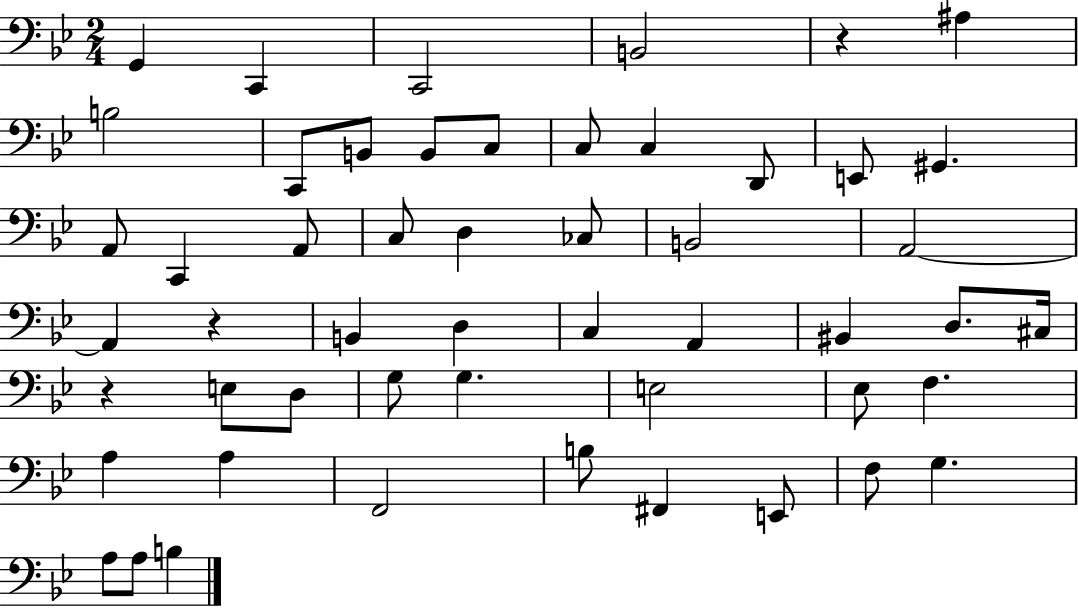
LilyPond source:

{
  \clef bass
  \numericTimeSignature
  \time 2/4
  \key bes \major
  g,4 c,4 | c,2 | b,2 | r4 ais4 | \break b2 | c,8 b,8 b,8 c8 | c8 c4 d,8 | e,8 gis,4. | \break a,8 c,4 a,8 | c8 d4 ces8 | b,2 | a,2~ | \break a,4 r4 | b,4 d4 | c4 a,4 | bis,4 d8. cis16 | \break r4 e8 d8 | g8 g4. | e2 | ees8 f4. | \break a4 a4 | f,2 | b8 fis,4 e,8 | f8 g4. | \break a8 a8 b4 | \bar "|."
}